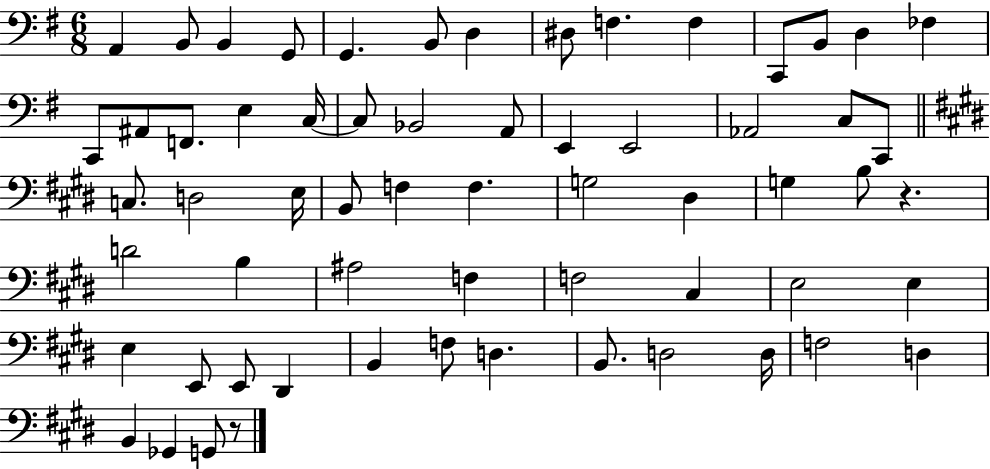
A2/q B2/e B2/q G2/e G2/q. B2/e D3/q D#3/e F3/q. F3/q C2/e B2/e D3/q Fb3/q C2/e A#2/e F2/e. E3/q C3/s C3/e Bb2/h A2/e E2/q E2/h Ab2/h C3/e C2/e C3/e. D3/h E3/s B2/e F3/q F3/q. G3/h D#3/q G3/q B3/e R/q. D4/h B3/q A#3/h F3/q F3/h C#3/q E3/h E3/q E3/q E2/e E2/e D#2/q B2/q F3/e D3/q. B2/e. D3/h D3/s F3/h D3/q B2/q Gb2/q G2/e R/e